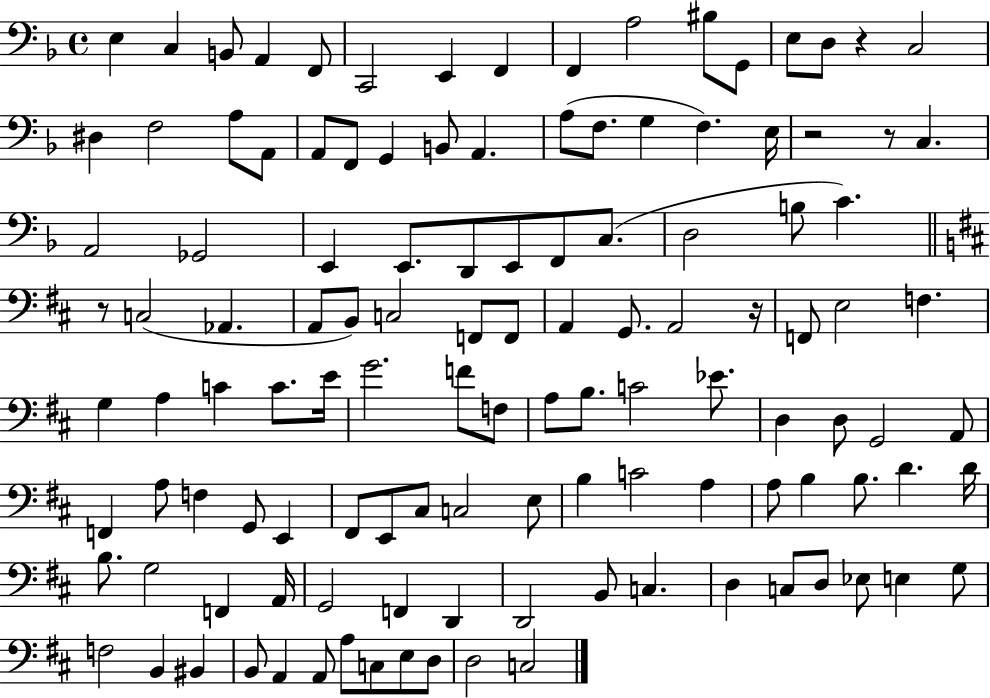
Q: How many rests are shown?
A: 5